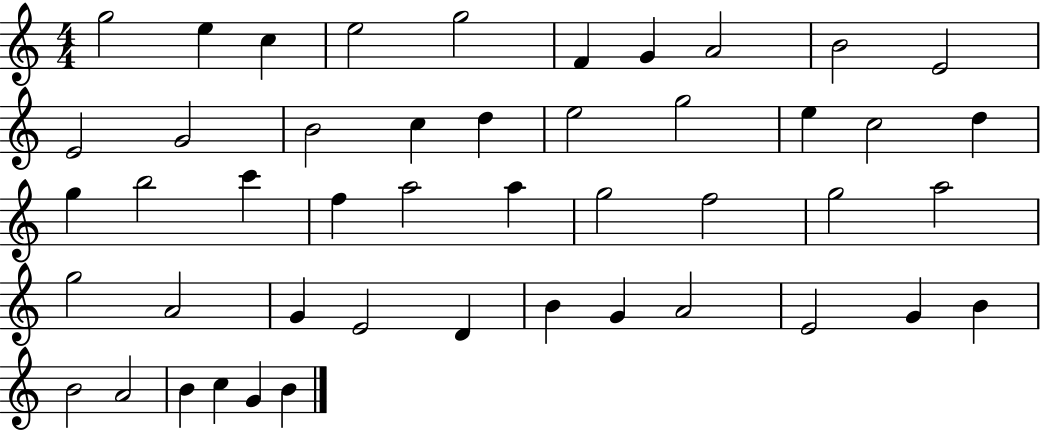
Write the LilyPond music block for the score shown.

{
  \clef treble
  \numericTimeSignature
  \time 4/4
  \key c \major
  g''2 e''4 c''4 | e''2 g''2 | f'4 g'4 a'2 | b'2 e'2 | \break e'2 g'2 | b'2 c''4 d''4 | e''2 g''2 | e''4 c''2 d''4 | \break g''4 b''2 c'''4 | f''4 a''2 a''4 | g''2 f''2 | g''2 a''2 | \break g''2 a'2 | g'4 e'2 d'4 | b'4 g'4 a'2 | e'2 g'4 b'4 | \break b'2 a'2 | b'4 c''4 g'4 b'4 | \bar "|."
}